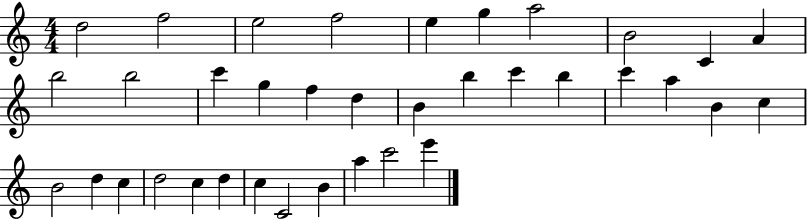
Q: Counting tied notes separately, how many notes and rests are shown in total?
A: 36